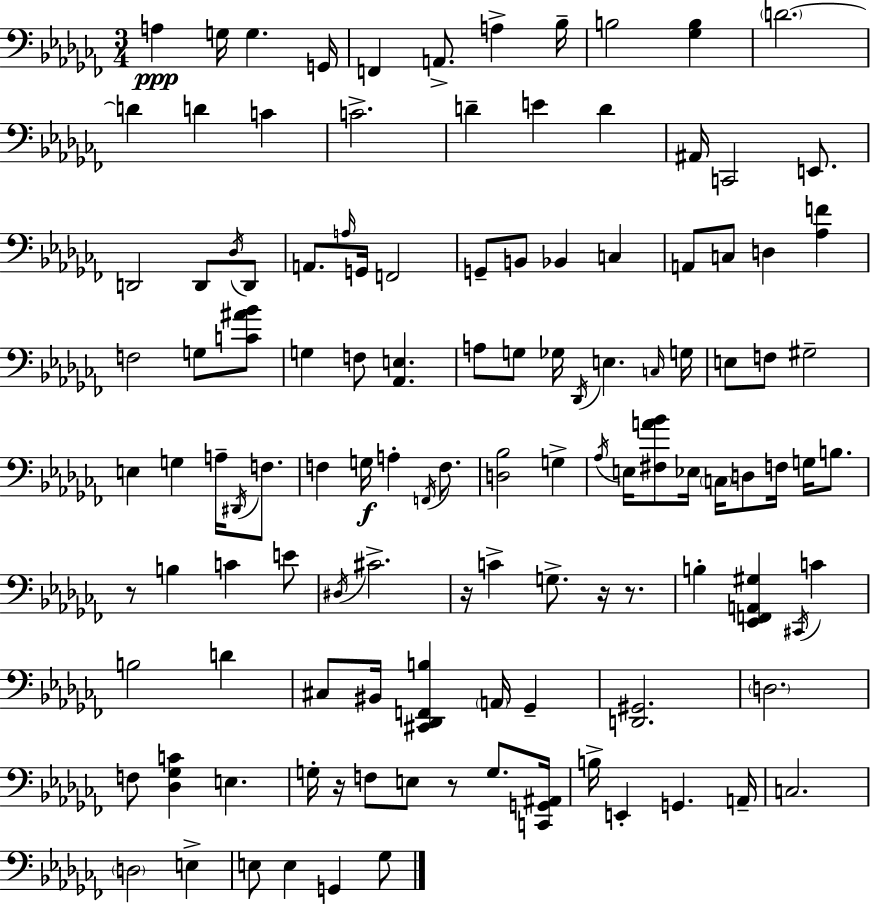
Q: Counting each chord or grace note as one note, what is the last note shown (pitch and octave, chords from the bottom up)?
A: Gb3